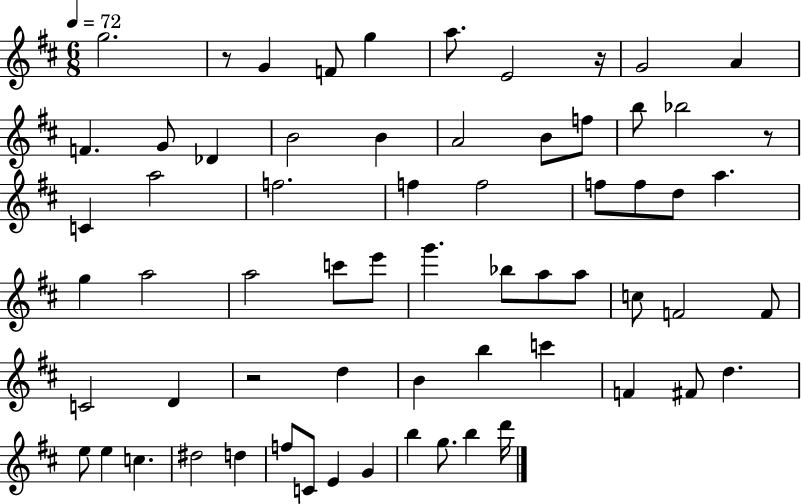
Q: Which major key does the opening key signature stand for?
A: D major